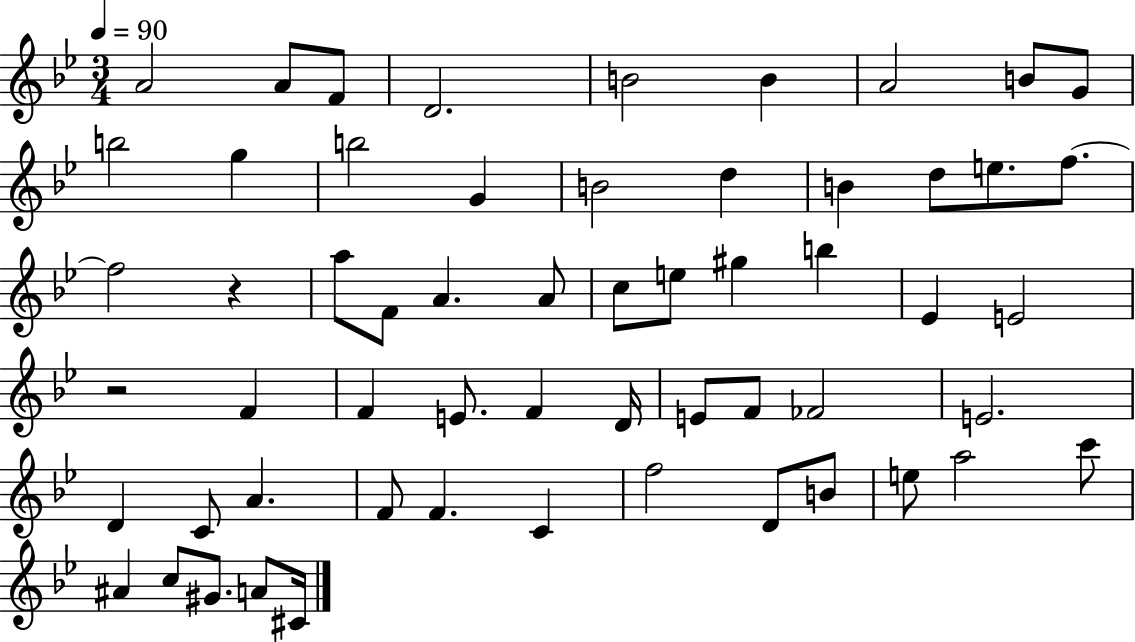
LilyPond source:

{
  \clef treble
  \numericTimeSignature
  \time 3/4
  \key bes \major
  \tempo 4 = 90
  a'2 a'8 f'8 | d'2. | b'2 b'4 | a'2 b'8 g'8 | \break b''2 g''4 | b''2 g'4 | b'2 d''4 | b'4 d''8 e''8. f''8.~ | \break f''2 r4 | a''8 f'8 a'4. a'8 | c''8 e''8 gis''4 b''4 | ees'4 e'2 | \break r2 f'4 | f'4 e'8. f'4 d'16 | e'8 f'8 fes'2 | e'2. | \break d'4 c'8 a'4. | f'8 f'4. c'4 | f''2 d'8 b'8 | e''8 a''2 c'''8 | \break ais'4 c''8 gis'8. a'8 cis'16 | \bar "|."
}